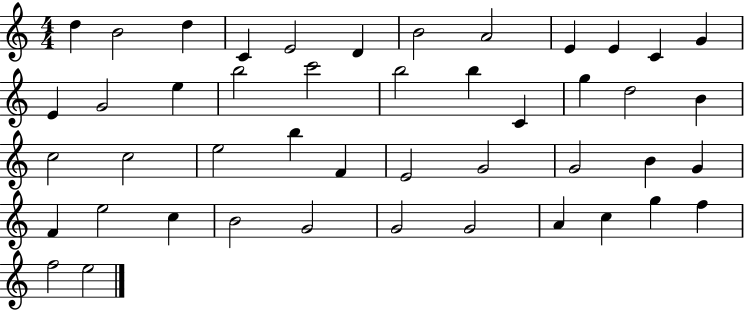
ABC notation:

X:1
T:
M:4/4
L:1/8
K:C
d2 B4 d2 | C2 E4 D2 | B4 A4 | E2 E2 C2 G2 |
E2 G4 e2 | b4 c'4 | b4 b2 C2 | g2 d4 B2 |
c4 c4 | e4 b2 F2 | E4 G4 | G4 B2 G2 |
F2 e4 c2 | B4 G4 | G4 G4 | A2 c2 g2 f2 |
f4 e4 |]